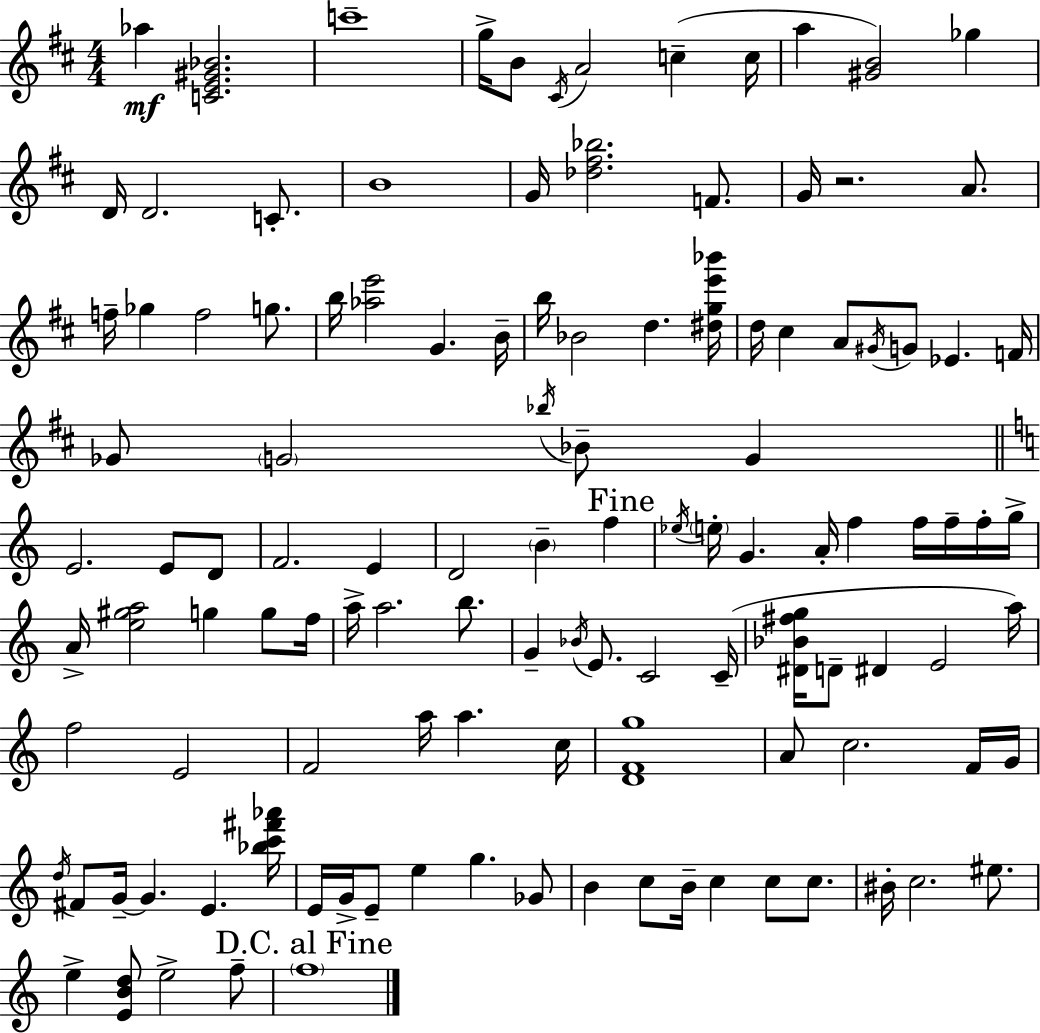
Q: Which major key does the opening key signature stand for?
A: D major